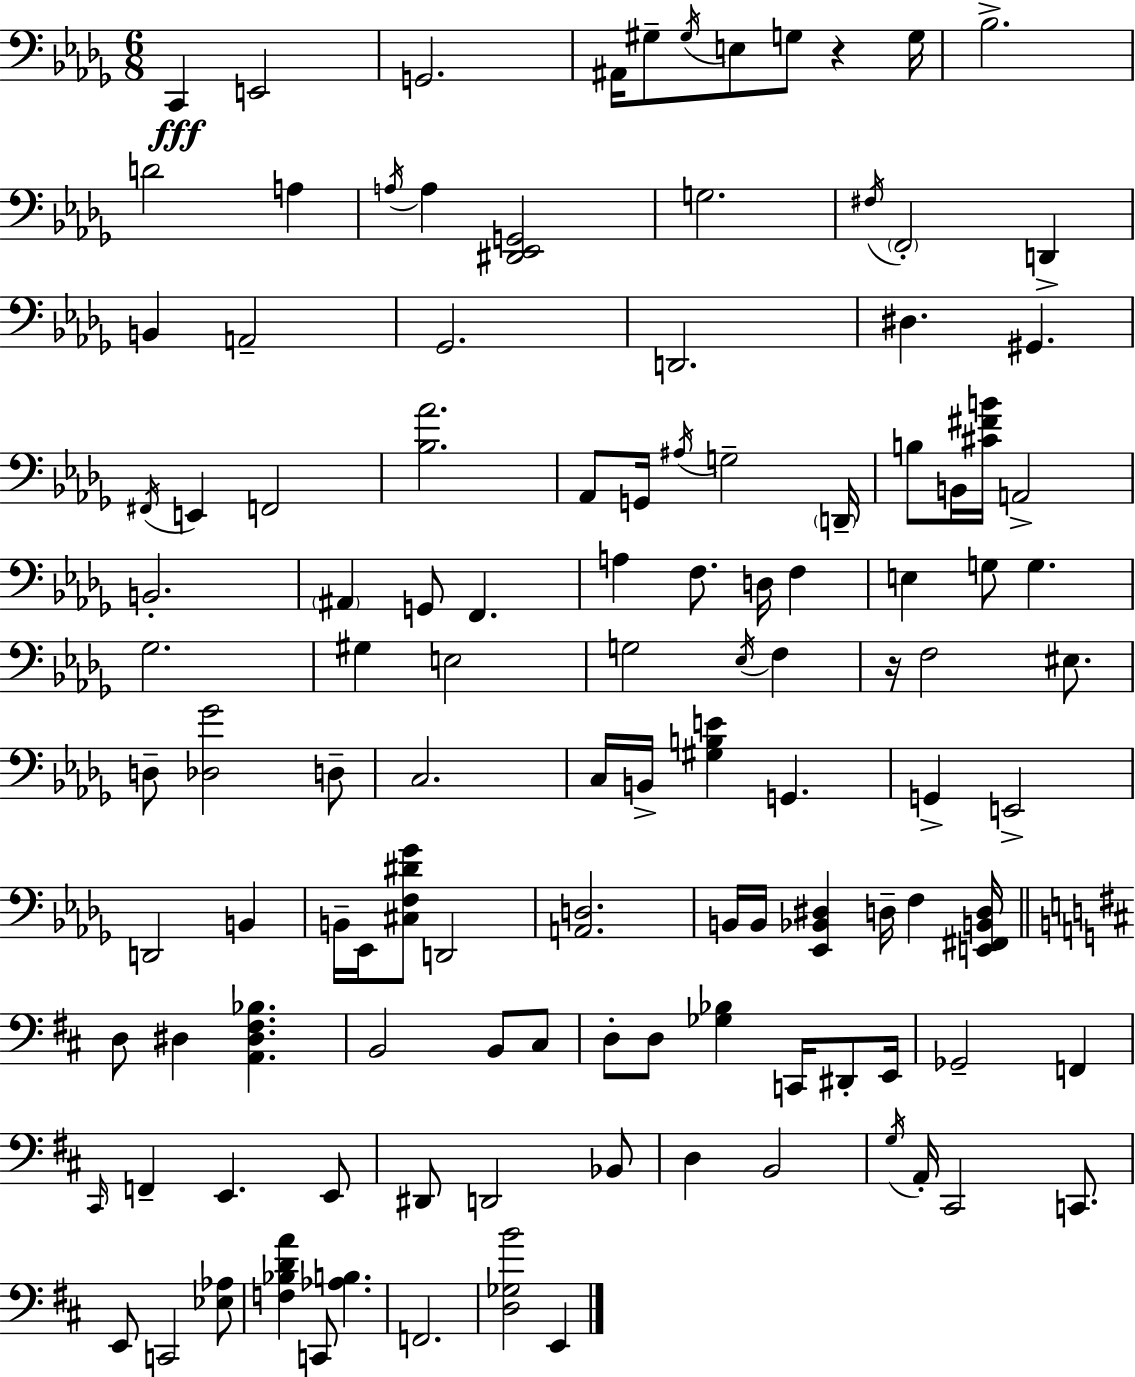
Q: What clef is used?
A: bass